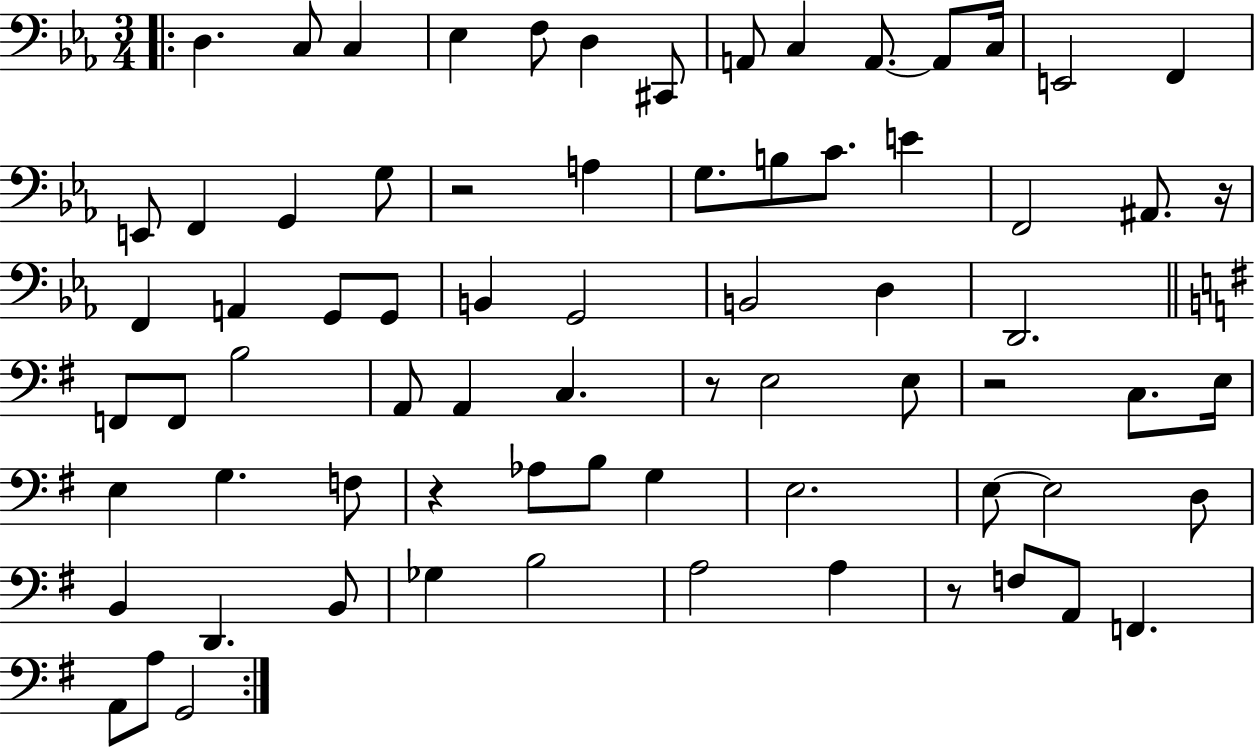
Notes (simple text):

D3/q. C3/e C3/q Eb3/q F3/e D3/q C#2/e A2/e C3/q A2/e. A2/e C3/s E2/h F2/q E2/e F2/q G2/q G3/e R/h A3/q G3/e. B3/e C4/e. E4/q F2/h A#2/e. R/s F2/q A2/q G2/e G2/e B2/q G2/h B2/h D3/q D2/h. F2/e F2/e B3/h A2/e A2/q C3/q. R/e E3/h E3/e R/h C3/e. E3/s E3/q G3/q. F3/e R/q Ab3/e B3/e G3/q E3/h. E3/e E3/h D3/e B2/q D2/q. B2/e Gb3/q B3/h A3/h A3/q R/e F3/e A2/e F2/q. A2/e A3/e G2/h